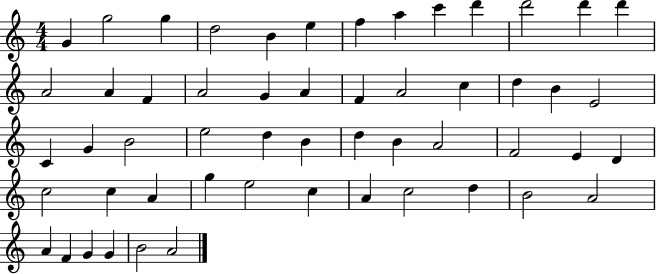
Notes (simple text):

G4/q G5/h G5/q D5/h B4/q E5/q F5/q A5/q C6/q D6/q D6/h D6/q D6/q A4/h A4/q F4/q A4/h G4/q A4/q F4/q A4/h C5/q D5/q B4/q E4/h C4/q G4/q B4/h E5/h D5/q B4/q D5/q B4/q A4/h F4/h E4/q D4/q C5/h C5/q A4/q G5/q E5/h C5/q A4/q C5/h D5/q B4/h A4/h A4/q F4/q G4/q G4/q B4/h A4/h